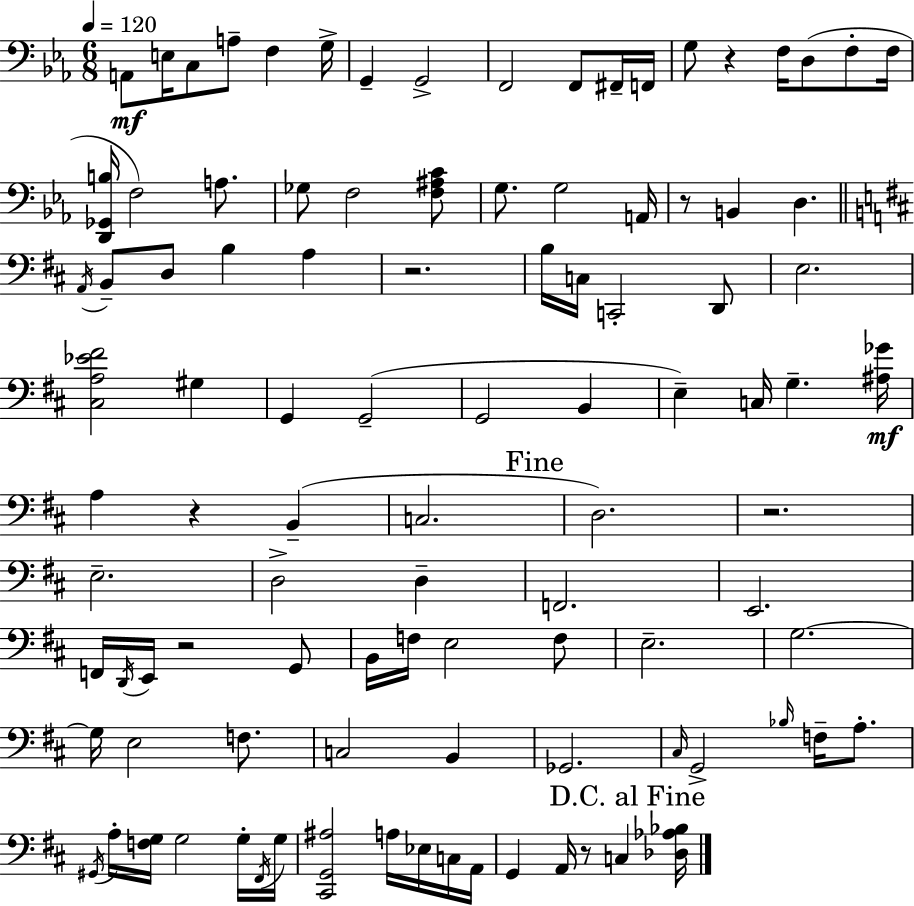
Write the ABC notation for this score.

X:1
T:
M:6/8
L:1/8
Q:1/4=120
K:Eb clef=bass
!mf!=A,, =E,/2 C, !tenuto!=A, F,2 !accent!G,/2 | !tenuto!G,,2 !accent!G,,4 | F,,4 F,, !tenuto!^F,,/2 =F,,/2 | G, z2 F,/2 (D, .F, F,/2 |
[D,,_G,,=B,]/2 F,4) =A,3/2 | _G, F,4 [F,^A,C] | G,3/2 G,4 =A,,/2 | z =B,,2 D,3 ||
K:D clef=bass
{/A,,/2} !tenuto!B,, D, B,2 A,2 | z6 | B,/2 =C,/2 .=C,,4 D,, | E,6 |
[C,A,_EF]4 ^G,2 | G,,2 (!tenuto!G,,4 | G,,4 B,,2 | !tenuto!E,2) =C,/2 !tenuto!G,3 !mf![^A,_G]/2 |
A,2 z2 (!tenuto!B,,2 | =C,6 "^Fine"| D,6) | z6 |
!tenuto!E,6 | !accent!D,4 !tenuto!D,2 | =F,,6 | E,,6 |
=F,,/2 {/D,,/2} E,,/2 z4 G,, | B,,/2 =F,/2 E,4 =F, | !tenuto!E,6 | G,6- |
G,/2 E,4 =F,3/2 | =C,4 B,,2 | _G,,6 | {C,/2} !accent!G,,4 {_B,/2} !tenuto!=F,/2 .A,3/2 |
{/^G,,/2} .A,/2 [=F,=G,]/2 =G,4 .=G,/2 {/^F,,/2} =G,/2 | [C,,G,,^A,]4 =A,/2 _E,/2 =C,/2 =A,,/2 | G,,2 A,,/2 z =C,2 [_D,_A,_B,]/2 "^D.C. al Fine"|]